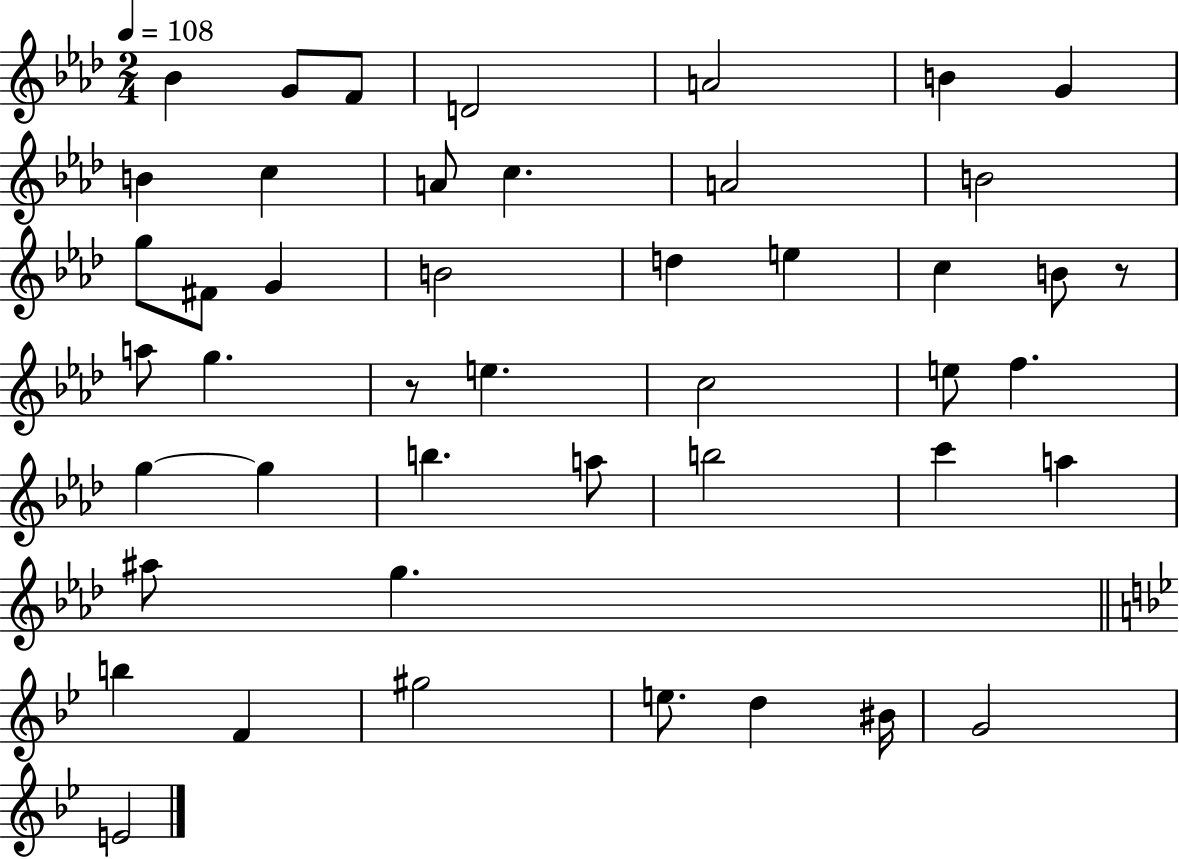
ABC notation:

X:1
T:
M:2/4
L:1/8
Q:1/4=108
K:Ab
B2 G F | =D4 | =A4 | =B2 G2 |
=B2 c2 | =A c3 | =A4 | =B4 |
g ^F G2 | =B4 | =d2 =e2 | c2 =B z |
=a g3 | z =e3 | c4 | =e f3 |
g2- g2 | =b3 =a | =b4 | c'2 =a2 |
^a g3 ||
K:Bb
=b2 F2 | ^g4 | =e3/2 d2 ^B/2 | G4 |
=E4 |]